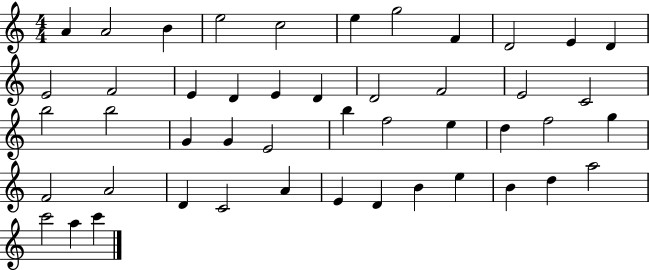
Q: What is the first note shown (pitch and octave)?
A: A4